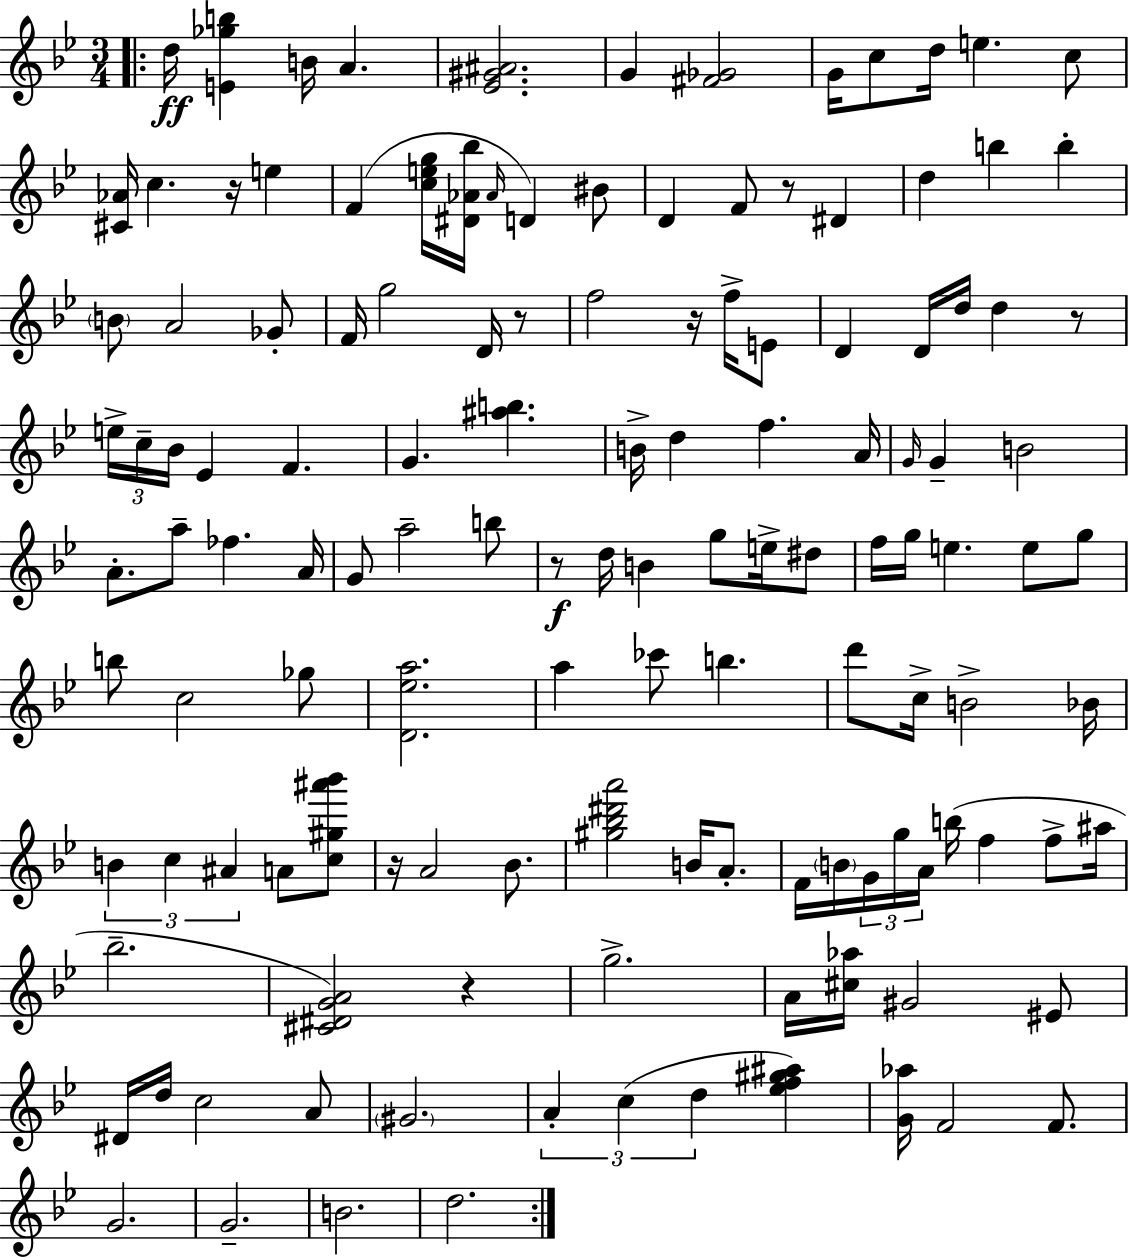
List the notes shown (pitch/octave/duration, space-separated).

D5/s [E4,Gb5,B5]/q B4/s A4/q. [Eb4,G#4,A#4]/h. G4/q [F#4,Gb4]/h G4/s C5/e D5/s E5/q. C5/e [C#4,Ab4]/s C5/q. R/s E5/q F4/q [C5,E5,G5]/s [D#4,Ab4,Bb5]/s {Ab4/s} D4/q B#4/e D4/q F4/e R/e D#4/q D5/q B5/q B5/q B4/e A4/h Gb4/e F4/s G5/h D4/s R/e F5/h R/s F5/s E4/e D4/q D4/s D5/s D5/q R/e 3(E5/s C5/s Bb4/s) Eb4/q F4/q. G4/q. [A#5,B5]/q. B4/s D5/q F5/q. A4/s {G4/s} G4/q B4/h A4/e. A5/e Fb5/q. A4/s G4/e A5/h B5/e R/e D5/s B4/q G5/e E5/s D#5/e F5/s G5/s E5/q. E5/e G5/e B5/e C5/h Gb5/e [D4,Eb5,A5]/h. A5/q Cb6/e B5/q. D6/e C5/s B4/h Bb4/s 3(B4/q C5/q A#4/q) A4/e [C5,G#5,A#6,Bb6]/e R/s A4/h Bb4/e. [G#5,Bb5,D#6,A6]/h B4/s A4/e. F4/s B4/s 3(G4/s G5/s A4/s) B5/s F5/q F5/e A#5/s Bb5/h. [C#4,D#4,G4,A4]/h R/q G5/h. A4/s [C#5,Ab5]/s G#4/h E#4/e D#4/s D5/s C5/h A4/e G#4/h. 3(A4/q C5/q D5/q) [Eb5,F5,G#5,A#5]/q [G4,Ab5]/s F4/h F4/e. G4/h. G4/h. B4/h. D5/h.